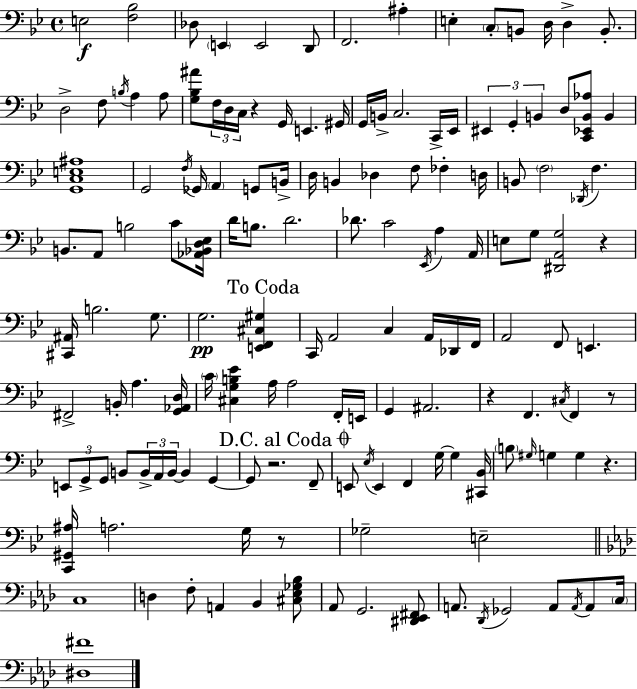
E3/h [F3,Bb3]/h Db3/e E2/q E2/h D2/e F2/h. A#3/q E3/q C3/e B2/e D3/s D3/q B2/e. D3/h F3/e {B3/s} A3/q A3/e [G3,Bb3,A#4]/e 3(F3/s D3/s C3/s) R/q G2/s E2/q. G#2/s G2/s B2/s C3/h. C2/s Eb2/s 3(E#2/q G2/q B2/q) D3/e [C2,Eb2,B2,Ab3]/e B2/q [G2,C3,E3,A#3]/w G2/h {F3/s} Gb2/s A2/q G2/e B2/s D3/s B2/q Db3/q F3/e Fb3/q D3/s B2/e F3/h {Db2/s} F3/q. B2/e. A2/e B3/h C4/e [Ab2,Bb2,D3,Eb3]/s D4/s B3/e. D4/h. Db4/e. C4/h {Eb2/s} A3/q A2/s E3/e G3/e [D#2,A2,G3]/h R/q [C#2,A#2]/s B3/h. G3/e. G3/h. [E2,F2,C#3,G#3]/q C2/s A2/h C3/q A2/s Db2/s F2/s A2/h F2/e E2/q. F#2/h B2/s A3/q. [G2,Ab2,D3]/s C4/s [C#3,G3,B3,Eb4]/q A3/s A3/h F2/s E2/s G2/q A#2/h. R/q F2/q. {C#3/s} F2/q R/e 3(E2/e G2/e G2/e) B2/e 3(B2/s A2/s B2/s) B2/q G2/q G2/e R/h. F2/e E2/e {Eb3/s} E2/q F2/q G3/s G3/q [C#2,Bb2]/s B3/e {G#3/s} G3/q G3/q R/q. [C2,G#2,A#3]/s A3/h. G3/s R/e Gb3/h E3/h C3/w D3/q F3/e A2/q Bb2/q [C#3,Eb3,Gb3,Bb3]/e Ab2/e G2/h. [D#2,Eb2,F#2]/e A2/e. {Db2/s} Gb2/h A2/e {A2/s} A2/e C3/s [D#3,F#4]/w